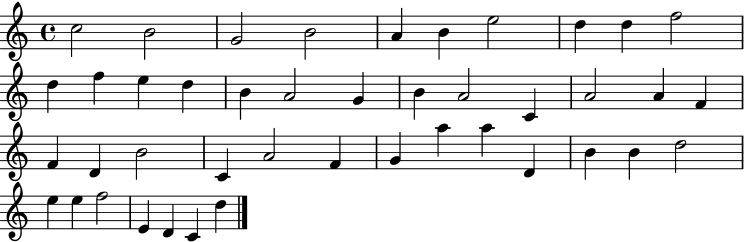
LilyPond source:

{
  \clef treble
  \time 4/4
  \defaultTimeSignature
  \key c \major
  c''2 b'2 | g'2 b'2 | a'4 b'4 e''2 | d''4 d''4 f''2 | \break d''4 f''4 e''4 d''4 | b'4 a'2 g'4 | b'4 a'2 c'4 | a'2 a'4 f'4 | \break f'4 d'4 b'2 | c'4 a'2 f'4 | g'4 a''4 a''4 d'4 | b'4 b'4 d''2 | \break e''4 e''4 f''2 | e'4 d'4 c'4 d''4 | \bar "|."
}